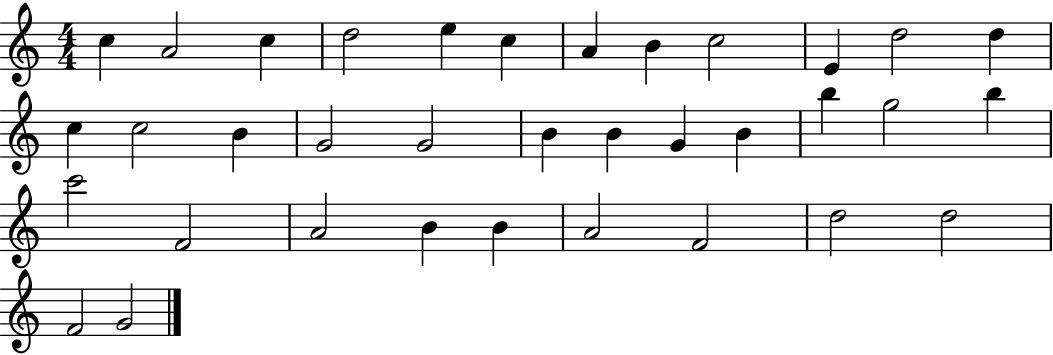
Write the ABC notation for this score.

X:1
T:
M:4/4
L:1/8
K:C
c2 A4 c2 | d4 e2 c2 | A2 B2 c4 | E2 d4 d2 |
c2 c4 B2 | G4 G4 | B2 B2 G2 B2 | b2 g4 b2 |
c'4 F4 | A4 B2 B2 | A4 F4 | d4 d4 |
F4 G4 |]